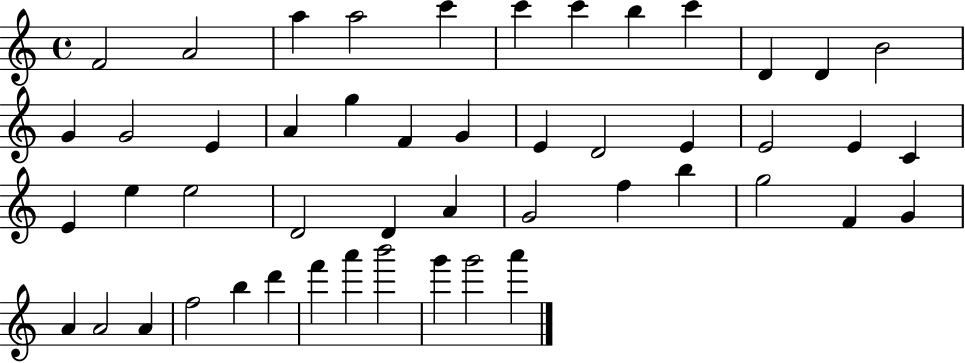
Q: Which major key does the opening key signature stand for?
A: C major